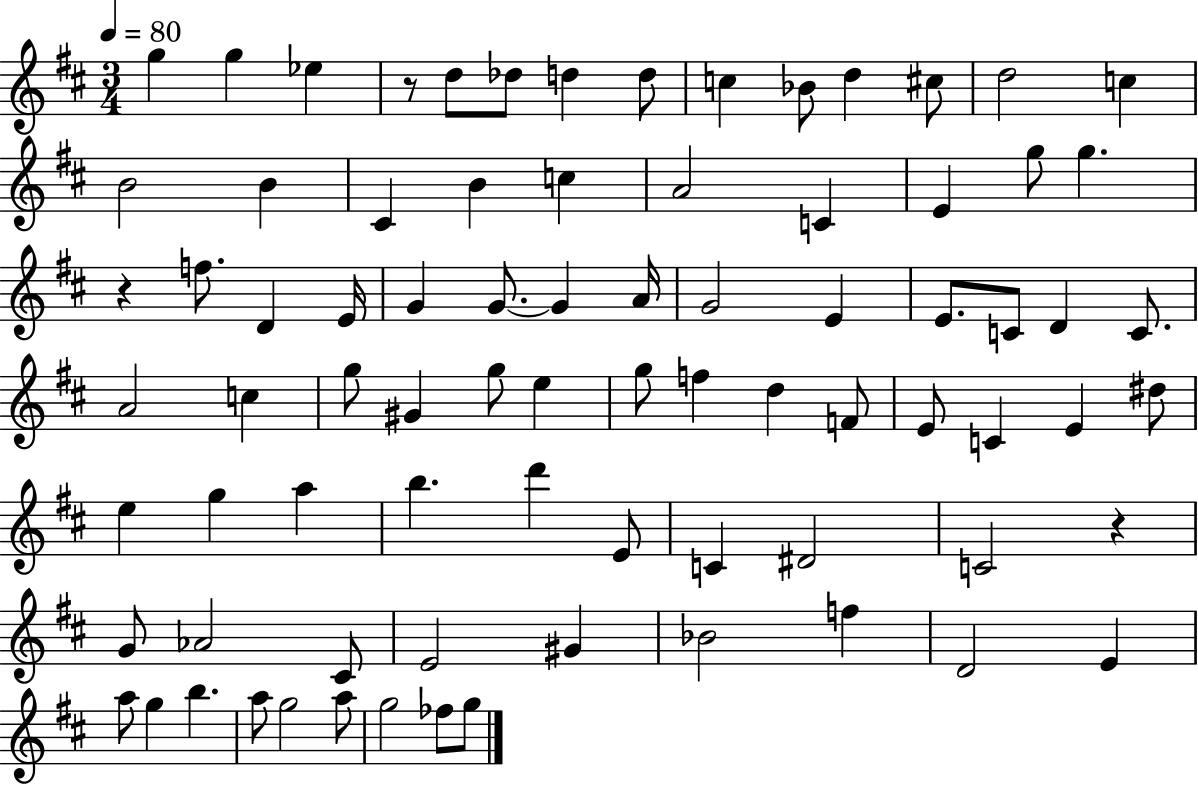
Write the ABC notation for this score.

X:1
T:
M:3/4
L:1/8
Q:1/4=80
K:D
g2 g2 _e2 | z d _d =d2 =d | =c2 _B d2 ^c | d4 =c2 |
B4 B2 | C2 B2 =c2 | A4 =C2 | E2 g g3 |
z2 =f3/2 D2 E/2 | G2 G3/2- G2 A/2 | G4 E2 | E3/2 =C D2 =C3/2 |
A4 =c2 | g ^G2 =g e2 | g =f2 d2 =F | E =C2 E2 ^d |
e2 g2 a2 | b3 d'2 E | =C2 ^D4 | =C4 z2 |
G _A4 C | E4 ^G2 | _B4 =f2 | D4 E2 |
a g2 b3 | a g4 a | g4 _f g |]